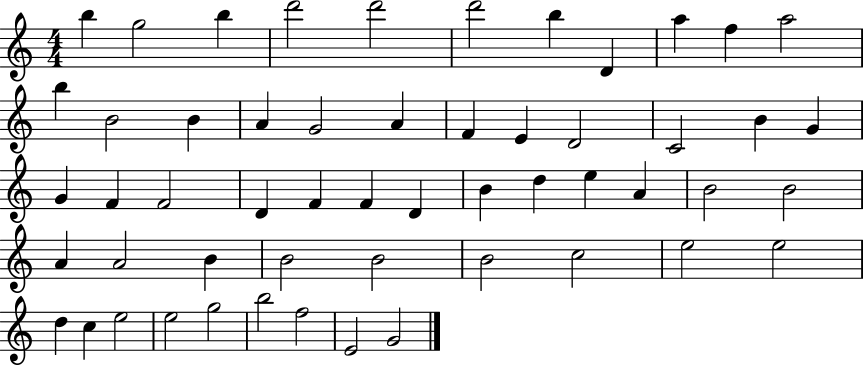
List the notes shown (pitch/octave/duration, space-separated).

B5/q G5/h B5/q D6/h D6/h D6/h B5/q D4/q A5/q F5/q A5/h B5/q B4/h B4/q A4/q G4/h A4/q F4/q E4/q D4/h C4/h B4/q G4/q G4/q F4/q F4/h D4/q F4/q F4/q D4/q B4/q D5/q E5/q A4/q B4/h B4/h A4/q A4/h B4/q B4/h B4/h B4/h C5/h E5/h E5/h D5/q C5/q E5/h E5/h G5/h B5/h F5/h E4/h G4/h